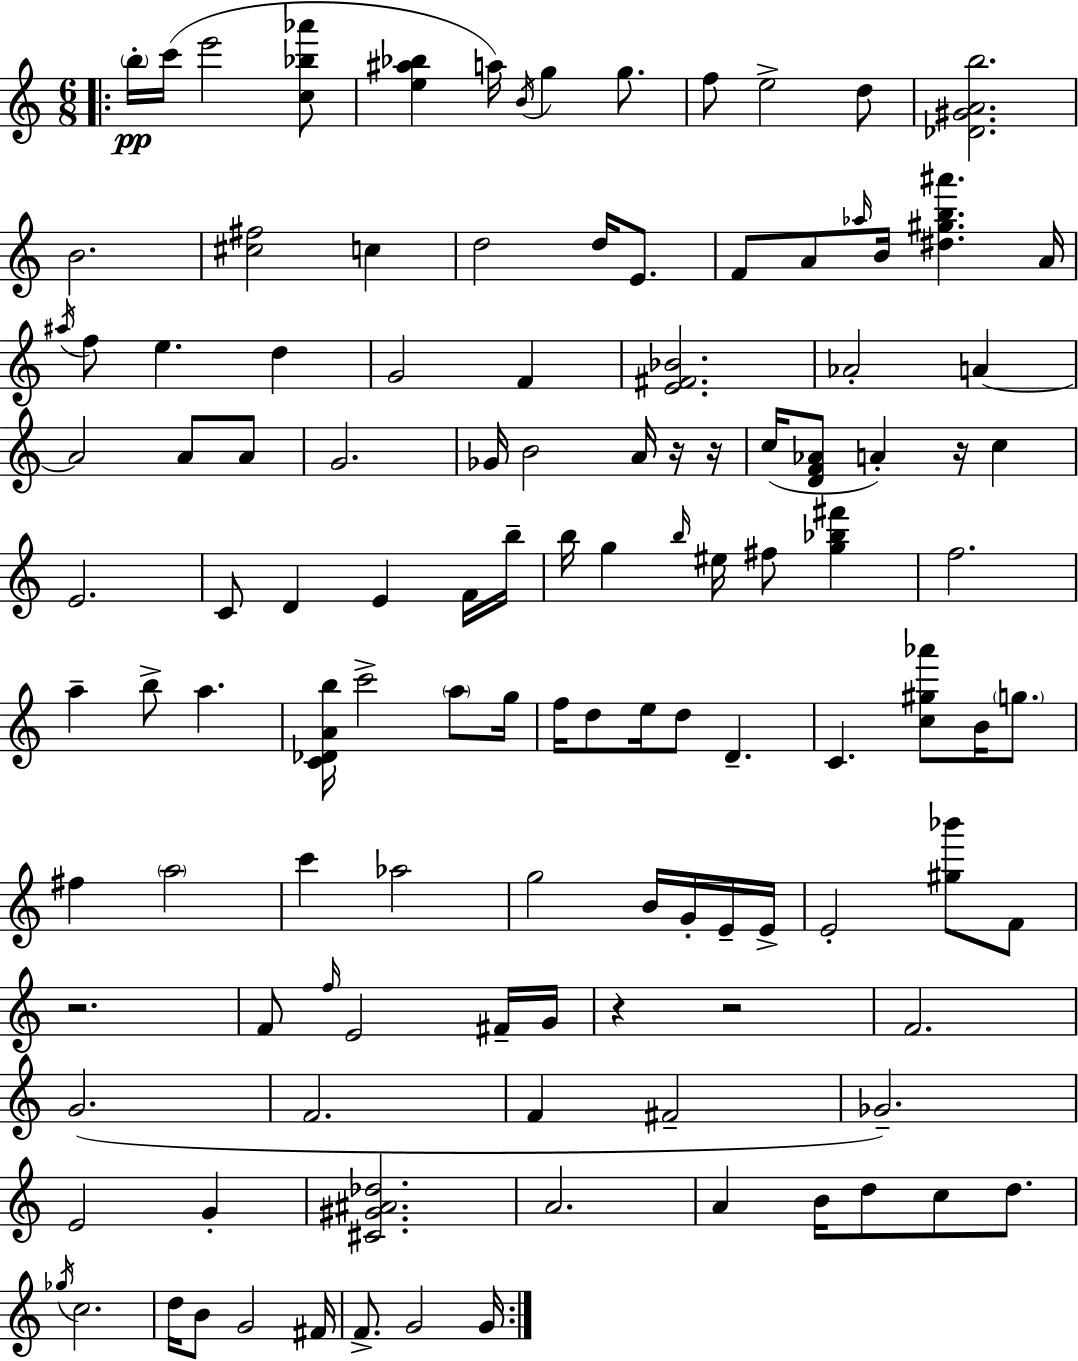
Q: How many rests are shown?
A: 6